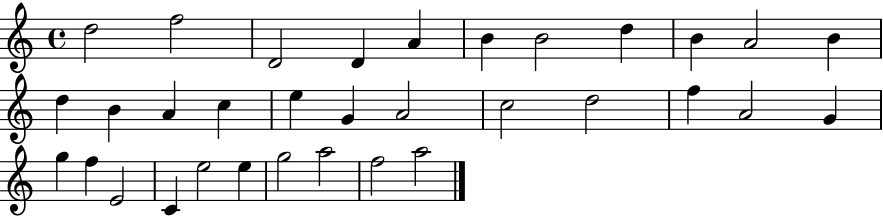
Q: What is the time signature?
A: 4/4